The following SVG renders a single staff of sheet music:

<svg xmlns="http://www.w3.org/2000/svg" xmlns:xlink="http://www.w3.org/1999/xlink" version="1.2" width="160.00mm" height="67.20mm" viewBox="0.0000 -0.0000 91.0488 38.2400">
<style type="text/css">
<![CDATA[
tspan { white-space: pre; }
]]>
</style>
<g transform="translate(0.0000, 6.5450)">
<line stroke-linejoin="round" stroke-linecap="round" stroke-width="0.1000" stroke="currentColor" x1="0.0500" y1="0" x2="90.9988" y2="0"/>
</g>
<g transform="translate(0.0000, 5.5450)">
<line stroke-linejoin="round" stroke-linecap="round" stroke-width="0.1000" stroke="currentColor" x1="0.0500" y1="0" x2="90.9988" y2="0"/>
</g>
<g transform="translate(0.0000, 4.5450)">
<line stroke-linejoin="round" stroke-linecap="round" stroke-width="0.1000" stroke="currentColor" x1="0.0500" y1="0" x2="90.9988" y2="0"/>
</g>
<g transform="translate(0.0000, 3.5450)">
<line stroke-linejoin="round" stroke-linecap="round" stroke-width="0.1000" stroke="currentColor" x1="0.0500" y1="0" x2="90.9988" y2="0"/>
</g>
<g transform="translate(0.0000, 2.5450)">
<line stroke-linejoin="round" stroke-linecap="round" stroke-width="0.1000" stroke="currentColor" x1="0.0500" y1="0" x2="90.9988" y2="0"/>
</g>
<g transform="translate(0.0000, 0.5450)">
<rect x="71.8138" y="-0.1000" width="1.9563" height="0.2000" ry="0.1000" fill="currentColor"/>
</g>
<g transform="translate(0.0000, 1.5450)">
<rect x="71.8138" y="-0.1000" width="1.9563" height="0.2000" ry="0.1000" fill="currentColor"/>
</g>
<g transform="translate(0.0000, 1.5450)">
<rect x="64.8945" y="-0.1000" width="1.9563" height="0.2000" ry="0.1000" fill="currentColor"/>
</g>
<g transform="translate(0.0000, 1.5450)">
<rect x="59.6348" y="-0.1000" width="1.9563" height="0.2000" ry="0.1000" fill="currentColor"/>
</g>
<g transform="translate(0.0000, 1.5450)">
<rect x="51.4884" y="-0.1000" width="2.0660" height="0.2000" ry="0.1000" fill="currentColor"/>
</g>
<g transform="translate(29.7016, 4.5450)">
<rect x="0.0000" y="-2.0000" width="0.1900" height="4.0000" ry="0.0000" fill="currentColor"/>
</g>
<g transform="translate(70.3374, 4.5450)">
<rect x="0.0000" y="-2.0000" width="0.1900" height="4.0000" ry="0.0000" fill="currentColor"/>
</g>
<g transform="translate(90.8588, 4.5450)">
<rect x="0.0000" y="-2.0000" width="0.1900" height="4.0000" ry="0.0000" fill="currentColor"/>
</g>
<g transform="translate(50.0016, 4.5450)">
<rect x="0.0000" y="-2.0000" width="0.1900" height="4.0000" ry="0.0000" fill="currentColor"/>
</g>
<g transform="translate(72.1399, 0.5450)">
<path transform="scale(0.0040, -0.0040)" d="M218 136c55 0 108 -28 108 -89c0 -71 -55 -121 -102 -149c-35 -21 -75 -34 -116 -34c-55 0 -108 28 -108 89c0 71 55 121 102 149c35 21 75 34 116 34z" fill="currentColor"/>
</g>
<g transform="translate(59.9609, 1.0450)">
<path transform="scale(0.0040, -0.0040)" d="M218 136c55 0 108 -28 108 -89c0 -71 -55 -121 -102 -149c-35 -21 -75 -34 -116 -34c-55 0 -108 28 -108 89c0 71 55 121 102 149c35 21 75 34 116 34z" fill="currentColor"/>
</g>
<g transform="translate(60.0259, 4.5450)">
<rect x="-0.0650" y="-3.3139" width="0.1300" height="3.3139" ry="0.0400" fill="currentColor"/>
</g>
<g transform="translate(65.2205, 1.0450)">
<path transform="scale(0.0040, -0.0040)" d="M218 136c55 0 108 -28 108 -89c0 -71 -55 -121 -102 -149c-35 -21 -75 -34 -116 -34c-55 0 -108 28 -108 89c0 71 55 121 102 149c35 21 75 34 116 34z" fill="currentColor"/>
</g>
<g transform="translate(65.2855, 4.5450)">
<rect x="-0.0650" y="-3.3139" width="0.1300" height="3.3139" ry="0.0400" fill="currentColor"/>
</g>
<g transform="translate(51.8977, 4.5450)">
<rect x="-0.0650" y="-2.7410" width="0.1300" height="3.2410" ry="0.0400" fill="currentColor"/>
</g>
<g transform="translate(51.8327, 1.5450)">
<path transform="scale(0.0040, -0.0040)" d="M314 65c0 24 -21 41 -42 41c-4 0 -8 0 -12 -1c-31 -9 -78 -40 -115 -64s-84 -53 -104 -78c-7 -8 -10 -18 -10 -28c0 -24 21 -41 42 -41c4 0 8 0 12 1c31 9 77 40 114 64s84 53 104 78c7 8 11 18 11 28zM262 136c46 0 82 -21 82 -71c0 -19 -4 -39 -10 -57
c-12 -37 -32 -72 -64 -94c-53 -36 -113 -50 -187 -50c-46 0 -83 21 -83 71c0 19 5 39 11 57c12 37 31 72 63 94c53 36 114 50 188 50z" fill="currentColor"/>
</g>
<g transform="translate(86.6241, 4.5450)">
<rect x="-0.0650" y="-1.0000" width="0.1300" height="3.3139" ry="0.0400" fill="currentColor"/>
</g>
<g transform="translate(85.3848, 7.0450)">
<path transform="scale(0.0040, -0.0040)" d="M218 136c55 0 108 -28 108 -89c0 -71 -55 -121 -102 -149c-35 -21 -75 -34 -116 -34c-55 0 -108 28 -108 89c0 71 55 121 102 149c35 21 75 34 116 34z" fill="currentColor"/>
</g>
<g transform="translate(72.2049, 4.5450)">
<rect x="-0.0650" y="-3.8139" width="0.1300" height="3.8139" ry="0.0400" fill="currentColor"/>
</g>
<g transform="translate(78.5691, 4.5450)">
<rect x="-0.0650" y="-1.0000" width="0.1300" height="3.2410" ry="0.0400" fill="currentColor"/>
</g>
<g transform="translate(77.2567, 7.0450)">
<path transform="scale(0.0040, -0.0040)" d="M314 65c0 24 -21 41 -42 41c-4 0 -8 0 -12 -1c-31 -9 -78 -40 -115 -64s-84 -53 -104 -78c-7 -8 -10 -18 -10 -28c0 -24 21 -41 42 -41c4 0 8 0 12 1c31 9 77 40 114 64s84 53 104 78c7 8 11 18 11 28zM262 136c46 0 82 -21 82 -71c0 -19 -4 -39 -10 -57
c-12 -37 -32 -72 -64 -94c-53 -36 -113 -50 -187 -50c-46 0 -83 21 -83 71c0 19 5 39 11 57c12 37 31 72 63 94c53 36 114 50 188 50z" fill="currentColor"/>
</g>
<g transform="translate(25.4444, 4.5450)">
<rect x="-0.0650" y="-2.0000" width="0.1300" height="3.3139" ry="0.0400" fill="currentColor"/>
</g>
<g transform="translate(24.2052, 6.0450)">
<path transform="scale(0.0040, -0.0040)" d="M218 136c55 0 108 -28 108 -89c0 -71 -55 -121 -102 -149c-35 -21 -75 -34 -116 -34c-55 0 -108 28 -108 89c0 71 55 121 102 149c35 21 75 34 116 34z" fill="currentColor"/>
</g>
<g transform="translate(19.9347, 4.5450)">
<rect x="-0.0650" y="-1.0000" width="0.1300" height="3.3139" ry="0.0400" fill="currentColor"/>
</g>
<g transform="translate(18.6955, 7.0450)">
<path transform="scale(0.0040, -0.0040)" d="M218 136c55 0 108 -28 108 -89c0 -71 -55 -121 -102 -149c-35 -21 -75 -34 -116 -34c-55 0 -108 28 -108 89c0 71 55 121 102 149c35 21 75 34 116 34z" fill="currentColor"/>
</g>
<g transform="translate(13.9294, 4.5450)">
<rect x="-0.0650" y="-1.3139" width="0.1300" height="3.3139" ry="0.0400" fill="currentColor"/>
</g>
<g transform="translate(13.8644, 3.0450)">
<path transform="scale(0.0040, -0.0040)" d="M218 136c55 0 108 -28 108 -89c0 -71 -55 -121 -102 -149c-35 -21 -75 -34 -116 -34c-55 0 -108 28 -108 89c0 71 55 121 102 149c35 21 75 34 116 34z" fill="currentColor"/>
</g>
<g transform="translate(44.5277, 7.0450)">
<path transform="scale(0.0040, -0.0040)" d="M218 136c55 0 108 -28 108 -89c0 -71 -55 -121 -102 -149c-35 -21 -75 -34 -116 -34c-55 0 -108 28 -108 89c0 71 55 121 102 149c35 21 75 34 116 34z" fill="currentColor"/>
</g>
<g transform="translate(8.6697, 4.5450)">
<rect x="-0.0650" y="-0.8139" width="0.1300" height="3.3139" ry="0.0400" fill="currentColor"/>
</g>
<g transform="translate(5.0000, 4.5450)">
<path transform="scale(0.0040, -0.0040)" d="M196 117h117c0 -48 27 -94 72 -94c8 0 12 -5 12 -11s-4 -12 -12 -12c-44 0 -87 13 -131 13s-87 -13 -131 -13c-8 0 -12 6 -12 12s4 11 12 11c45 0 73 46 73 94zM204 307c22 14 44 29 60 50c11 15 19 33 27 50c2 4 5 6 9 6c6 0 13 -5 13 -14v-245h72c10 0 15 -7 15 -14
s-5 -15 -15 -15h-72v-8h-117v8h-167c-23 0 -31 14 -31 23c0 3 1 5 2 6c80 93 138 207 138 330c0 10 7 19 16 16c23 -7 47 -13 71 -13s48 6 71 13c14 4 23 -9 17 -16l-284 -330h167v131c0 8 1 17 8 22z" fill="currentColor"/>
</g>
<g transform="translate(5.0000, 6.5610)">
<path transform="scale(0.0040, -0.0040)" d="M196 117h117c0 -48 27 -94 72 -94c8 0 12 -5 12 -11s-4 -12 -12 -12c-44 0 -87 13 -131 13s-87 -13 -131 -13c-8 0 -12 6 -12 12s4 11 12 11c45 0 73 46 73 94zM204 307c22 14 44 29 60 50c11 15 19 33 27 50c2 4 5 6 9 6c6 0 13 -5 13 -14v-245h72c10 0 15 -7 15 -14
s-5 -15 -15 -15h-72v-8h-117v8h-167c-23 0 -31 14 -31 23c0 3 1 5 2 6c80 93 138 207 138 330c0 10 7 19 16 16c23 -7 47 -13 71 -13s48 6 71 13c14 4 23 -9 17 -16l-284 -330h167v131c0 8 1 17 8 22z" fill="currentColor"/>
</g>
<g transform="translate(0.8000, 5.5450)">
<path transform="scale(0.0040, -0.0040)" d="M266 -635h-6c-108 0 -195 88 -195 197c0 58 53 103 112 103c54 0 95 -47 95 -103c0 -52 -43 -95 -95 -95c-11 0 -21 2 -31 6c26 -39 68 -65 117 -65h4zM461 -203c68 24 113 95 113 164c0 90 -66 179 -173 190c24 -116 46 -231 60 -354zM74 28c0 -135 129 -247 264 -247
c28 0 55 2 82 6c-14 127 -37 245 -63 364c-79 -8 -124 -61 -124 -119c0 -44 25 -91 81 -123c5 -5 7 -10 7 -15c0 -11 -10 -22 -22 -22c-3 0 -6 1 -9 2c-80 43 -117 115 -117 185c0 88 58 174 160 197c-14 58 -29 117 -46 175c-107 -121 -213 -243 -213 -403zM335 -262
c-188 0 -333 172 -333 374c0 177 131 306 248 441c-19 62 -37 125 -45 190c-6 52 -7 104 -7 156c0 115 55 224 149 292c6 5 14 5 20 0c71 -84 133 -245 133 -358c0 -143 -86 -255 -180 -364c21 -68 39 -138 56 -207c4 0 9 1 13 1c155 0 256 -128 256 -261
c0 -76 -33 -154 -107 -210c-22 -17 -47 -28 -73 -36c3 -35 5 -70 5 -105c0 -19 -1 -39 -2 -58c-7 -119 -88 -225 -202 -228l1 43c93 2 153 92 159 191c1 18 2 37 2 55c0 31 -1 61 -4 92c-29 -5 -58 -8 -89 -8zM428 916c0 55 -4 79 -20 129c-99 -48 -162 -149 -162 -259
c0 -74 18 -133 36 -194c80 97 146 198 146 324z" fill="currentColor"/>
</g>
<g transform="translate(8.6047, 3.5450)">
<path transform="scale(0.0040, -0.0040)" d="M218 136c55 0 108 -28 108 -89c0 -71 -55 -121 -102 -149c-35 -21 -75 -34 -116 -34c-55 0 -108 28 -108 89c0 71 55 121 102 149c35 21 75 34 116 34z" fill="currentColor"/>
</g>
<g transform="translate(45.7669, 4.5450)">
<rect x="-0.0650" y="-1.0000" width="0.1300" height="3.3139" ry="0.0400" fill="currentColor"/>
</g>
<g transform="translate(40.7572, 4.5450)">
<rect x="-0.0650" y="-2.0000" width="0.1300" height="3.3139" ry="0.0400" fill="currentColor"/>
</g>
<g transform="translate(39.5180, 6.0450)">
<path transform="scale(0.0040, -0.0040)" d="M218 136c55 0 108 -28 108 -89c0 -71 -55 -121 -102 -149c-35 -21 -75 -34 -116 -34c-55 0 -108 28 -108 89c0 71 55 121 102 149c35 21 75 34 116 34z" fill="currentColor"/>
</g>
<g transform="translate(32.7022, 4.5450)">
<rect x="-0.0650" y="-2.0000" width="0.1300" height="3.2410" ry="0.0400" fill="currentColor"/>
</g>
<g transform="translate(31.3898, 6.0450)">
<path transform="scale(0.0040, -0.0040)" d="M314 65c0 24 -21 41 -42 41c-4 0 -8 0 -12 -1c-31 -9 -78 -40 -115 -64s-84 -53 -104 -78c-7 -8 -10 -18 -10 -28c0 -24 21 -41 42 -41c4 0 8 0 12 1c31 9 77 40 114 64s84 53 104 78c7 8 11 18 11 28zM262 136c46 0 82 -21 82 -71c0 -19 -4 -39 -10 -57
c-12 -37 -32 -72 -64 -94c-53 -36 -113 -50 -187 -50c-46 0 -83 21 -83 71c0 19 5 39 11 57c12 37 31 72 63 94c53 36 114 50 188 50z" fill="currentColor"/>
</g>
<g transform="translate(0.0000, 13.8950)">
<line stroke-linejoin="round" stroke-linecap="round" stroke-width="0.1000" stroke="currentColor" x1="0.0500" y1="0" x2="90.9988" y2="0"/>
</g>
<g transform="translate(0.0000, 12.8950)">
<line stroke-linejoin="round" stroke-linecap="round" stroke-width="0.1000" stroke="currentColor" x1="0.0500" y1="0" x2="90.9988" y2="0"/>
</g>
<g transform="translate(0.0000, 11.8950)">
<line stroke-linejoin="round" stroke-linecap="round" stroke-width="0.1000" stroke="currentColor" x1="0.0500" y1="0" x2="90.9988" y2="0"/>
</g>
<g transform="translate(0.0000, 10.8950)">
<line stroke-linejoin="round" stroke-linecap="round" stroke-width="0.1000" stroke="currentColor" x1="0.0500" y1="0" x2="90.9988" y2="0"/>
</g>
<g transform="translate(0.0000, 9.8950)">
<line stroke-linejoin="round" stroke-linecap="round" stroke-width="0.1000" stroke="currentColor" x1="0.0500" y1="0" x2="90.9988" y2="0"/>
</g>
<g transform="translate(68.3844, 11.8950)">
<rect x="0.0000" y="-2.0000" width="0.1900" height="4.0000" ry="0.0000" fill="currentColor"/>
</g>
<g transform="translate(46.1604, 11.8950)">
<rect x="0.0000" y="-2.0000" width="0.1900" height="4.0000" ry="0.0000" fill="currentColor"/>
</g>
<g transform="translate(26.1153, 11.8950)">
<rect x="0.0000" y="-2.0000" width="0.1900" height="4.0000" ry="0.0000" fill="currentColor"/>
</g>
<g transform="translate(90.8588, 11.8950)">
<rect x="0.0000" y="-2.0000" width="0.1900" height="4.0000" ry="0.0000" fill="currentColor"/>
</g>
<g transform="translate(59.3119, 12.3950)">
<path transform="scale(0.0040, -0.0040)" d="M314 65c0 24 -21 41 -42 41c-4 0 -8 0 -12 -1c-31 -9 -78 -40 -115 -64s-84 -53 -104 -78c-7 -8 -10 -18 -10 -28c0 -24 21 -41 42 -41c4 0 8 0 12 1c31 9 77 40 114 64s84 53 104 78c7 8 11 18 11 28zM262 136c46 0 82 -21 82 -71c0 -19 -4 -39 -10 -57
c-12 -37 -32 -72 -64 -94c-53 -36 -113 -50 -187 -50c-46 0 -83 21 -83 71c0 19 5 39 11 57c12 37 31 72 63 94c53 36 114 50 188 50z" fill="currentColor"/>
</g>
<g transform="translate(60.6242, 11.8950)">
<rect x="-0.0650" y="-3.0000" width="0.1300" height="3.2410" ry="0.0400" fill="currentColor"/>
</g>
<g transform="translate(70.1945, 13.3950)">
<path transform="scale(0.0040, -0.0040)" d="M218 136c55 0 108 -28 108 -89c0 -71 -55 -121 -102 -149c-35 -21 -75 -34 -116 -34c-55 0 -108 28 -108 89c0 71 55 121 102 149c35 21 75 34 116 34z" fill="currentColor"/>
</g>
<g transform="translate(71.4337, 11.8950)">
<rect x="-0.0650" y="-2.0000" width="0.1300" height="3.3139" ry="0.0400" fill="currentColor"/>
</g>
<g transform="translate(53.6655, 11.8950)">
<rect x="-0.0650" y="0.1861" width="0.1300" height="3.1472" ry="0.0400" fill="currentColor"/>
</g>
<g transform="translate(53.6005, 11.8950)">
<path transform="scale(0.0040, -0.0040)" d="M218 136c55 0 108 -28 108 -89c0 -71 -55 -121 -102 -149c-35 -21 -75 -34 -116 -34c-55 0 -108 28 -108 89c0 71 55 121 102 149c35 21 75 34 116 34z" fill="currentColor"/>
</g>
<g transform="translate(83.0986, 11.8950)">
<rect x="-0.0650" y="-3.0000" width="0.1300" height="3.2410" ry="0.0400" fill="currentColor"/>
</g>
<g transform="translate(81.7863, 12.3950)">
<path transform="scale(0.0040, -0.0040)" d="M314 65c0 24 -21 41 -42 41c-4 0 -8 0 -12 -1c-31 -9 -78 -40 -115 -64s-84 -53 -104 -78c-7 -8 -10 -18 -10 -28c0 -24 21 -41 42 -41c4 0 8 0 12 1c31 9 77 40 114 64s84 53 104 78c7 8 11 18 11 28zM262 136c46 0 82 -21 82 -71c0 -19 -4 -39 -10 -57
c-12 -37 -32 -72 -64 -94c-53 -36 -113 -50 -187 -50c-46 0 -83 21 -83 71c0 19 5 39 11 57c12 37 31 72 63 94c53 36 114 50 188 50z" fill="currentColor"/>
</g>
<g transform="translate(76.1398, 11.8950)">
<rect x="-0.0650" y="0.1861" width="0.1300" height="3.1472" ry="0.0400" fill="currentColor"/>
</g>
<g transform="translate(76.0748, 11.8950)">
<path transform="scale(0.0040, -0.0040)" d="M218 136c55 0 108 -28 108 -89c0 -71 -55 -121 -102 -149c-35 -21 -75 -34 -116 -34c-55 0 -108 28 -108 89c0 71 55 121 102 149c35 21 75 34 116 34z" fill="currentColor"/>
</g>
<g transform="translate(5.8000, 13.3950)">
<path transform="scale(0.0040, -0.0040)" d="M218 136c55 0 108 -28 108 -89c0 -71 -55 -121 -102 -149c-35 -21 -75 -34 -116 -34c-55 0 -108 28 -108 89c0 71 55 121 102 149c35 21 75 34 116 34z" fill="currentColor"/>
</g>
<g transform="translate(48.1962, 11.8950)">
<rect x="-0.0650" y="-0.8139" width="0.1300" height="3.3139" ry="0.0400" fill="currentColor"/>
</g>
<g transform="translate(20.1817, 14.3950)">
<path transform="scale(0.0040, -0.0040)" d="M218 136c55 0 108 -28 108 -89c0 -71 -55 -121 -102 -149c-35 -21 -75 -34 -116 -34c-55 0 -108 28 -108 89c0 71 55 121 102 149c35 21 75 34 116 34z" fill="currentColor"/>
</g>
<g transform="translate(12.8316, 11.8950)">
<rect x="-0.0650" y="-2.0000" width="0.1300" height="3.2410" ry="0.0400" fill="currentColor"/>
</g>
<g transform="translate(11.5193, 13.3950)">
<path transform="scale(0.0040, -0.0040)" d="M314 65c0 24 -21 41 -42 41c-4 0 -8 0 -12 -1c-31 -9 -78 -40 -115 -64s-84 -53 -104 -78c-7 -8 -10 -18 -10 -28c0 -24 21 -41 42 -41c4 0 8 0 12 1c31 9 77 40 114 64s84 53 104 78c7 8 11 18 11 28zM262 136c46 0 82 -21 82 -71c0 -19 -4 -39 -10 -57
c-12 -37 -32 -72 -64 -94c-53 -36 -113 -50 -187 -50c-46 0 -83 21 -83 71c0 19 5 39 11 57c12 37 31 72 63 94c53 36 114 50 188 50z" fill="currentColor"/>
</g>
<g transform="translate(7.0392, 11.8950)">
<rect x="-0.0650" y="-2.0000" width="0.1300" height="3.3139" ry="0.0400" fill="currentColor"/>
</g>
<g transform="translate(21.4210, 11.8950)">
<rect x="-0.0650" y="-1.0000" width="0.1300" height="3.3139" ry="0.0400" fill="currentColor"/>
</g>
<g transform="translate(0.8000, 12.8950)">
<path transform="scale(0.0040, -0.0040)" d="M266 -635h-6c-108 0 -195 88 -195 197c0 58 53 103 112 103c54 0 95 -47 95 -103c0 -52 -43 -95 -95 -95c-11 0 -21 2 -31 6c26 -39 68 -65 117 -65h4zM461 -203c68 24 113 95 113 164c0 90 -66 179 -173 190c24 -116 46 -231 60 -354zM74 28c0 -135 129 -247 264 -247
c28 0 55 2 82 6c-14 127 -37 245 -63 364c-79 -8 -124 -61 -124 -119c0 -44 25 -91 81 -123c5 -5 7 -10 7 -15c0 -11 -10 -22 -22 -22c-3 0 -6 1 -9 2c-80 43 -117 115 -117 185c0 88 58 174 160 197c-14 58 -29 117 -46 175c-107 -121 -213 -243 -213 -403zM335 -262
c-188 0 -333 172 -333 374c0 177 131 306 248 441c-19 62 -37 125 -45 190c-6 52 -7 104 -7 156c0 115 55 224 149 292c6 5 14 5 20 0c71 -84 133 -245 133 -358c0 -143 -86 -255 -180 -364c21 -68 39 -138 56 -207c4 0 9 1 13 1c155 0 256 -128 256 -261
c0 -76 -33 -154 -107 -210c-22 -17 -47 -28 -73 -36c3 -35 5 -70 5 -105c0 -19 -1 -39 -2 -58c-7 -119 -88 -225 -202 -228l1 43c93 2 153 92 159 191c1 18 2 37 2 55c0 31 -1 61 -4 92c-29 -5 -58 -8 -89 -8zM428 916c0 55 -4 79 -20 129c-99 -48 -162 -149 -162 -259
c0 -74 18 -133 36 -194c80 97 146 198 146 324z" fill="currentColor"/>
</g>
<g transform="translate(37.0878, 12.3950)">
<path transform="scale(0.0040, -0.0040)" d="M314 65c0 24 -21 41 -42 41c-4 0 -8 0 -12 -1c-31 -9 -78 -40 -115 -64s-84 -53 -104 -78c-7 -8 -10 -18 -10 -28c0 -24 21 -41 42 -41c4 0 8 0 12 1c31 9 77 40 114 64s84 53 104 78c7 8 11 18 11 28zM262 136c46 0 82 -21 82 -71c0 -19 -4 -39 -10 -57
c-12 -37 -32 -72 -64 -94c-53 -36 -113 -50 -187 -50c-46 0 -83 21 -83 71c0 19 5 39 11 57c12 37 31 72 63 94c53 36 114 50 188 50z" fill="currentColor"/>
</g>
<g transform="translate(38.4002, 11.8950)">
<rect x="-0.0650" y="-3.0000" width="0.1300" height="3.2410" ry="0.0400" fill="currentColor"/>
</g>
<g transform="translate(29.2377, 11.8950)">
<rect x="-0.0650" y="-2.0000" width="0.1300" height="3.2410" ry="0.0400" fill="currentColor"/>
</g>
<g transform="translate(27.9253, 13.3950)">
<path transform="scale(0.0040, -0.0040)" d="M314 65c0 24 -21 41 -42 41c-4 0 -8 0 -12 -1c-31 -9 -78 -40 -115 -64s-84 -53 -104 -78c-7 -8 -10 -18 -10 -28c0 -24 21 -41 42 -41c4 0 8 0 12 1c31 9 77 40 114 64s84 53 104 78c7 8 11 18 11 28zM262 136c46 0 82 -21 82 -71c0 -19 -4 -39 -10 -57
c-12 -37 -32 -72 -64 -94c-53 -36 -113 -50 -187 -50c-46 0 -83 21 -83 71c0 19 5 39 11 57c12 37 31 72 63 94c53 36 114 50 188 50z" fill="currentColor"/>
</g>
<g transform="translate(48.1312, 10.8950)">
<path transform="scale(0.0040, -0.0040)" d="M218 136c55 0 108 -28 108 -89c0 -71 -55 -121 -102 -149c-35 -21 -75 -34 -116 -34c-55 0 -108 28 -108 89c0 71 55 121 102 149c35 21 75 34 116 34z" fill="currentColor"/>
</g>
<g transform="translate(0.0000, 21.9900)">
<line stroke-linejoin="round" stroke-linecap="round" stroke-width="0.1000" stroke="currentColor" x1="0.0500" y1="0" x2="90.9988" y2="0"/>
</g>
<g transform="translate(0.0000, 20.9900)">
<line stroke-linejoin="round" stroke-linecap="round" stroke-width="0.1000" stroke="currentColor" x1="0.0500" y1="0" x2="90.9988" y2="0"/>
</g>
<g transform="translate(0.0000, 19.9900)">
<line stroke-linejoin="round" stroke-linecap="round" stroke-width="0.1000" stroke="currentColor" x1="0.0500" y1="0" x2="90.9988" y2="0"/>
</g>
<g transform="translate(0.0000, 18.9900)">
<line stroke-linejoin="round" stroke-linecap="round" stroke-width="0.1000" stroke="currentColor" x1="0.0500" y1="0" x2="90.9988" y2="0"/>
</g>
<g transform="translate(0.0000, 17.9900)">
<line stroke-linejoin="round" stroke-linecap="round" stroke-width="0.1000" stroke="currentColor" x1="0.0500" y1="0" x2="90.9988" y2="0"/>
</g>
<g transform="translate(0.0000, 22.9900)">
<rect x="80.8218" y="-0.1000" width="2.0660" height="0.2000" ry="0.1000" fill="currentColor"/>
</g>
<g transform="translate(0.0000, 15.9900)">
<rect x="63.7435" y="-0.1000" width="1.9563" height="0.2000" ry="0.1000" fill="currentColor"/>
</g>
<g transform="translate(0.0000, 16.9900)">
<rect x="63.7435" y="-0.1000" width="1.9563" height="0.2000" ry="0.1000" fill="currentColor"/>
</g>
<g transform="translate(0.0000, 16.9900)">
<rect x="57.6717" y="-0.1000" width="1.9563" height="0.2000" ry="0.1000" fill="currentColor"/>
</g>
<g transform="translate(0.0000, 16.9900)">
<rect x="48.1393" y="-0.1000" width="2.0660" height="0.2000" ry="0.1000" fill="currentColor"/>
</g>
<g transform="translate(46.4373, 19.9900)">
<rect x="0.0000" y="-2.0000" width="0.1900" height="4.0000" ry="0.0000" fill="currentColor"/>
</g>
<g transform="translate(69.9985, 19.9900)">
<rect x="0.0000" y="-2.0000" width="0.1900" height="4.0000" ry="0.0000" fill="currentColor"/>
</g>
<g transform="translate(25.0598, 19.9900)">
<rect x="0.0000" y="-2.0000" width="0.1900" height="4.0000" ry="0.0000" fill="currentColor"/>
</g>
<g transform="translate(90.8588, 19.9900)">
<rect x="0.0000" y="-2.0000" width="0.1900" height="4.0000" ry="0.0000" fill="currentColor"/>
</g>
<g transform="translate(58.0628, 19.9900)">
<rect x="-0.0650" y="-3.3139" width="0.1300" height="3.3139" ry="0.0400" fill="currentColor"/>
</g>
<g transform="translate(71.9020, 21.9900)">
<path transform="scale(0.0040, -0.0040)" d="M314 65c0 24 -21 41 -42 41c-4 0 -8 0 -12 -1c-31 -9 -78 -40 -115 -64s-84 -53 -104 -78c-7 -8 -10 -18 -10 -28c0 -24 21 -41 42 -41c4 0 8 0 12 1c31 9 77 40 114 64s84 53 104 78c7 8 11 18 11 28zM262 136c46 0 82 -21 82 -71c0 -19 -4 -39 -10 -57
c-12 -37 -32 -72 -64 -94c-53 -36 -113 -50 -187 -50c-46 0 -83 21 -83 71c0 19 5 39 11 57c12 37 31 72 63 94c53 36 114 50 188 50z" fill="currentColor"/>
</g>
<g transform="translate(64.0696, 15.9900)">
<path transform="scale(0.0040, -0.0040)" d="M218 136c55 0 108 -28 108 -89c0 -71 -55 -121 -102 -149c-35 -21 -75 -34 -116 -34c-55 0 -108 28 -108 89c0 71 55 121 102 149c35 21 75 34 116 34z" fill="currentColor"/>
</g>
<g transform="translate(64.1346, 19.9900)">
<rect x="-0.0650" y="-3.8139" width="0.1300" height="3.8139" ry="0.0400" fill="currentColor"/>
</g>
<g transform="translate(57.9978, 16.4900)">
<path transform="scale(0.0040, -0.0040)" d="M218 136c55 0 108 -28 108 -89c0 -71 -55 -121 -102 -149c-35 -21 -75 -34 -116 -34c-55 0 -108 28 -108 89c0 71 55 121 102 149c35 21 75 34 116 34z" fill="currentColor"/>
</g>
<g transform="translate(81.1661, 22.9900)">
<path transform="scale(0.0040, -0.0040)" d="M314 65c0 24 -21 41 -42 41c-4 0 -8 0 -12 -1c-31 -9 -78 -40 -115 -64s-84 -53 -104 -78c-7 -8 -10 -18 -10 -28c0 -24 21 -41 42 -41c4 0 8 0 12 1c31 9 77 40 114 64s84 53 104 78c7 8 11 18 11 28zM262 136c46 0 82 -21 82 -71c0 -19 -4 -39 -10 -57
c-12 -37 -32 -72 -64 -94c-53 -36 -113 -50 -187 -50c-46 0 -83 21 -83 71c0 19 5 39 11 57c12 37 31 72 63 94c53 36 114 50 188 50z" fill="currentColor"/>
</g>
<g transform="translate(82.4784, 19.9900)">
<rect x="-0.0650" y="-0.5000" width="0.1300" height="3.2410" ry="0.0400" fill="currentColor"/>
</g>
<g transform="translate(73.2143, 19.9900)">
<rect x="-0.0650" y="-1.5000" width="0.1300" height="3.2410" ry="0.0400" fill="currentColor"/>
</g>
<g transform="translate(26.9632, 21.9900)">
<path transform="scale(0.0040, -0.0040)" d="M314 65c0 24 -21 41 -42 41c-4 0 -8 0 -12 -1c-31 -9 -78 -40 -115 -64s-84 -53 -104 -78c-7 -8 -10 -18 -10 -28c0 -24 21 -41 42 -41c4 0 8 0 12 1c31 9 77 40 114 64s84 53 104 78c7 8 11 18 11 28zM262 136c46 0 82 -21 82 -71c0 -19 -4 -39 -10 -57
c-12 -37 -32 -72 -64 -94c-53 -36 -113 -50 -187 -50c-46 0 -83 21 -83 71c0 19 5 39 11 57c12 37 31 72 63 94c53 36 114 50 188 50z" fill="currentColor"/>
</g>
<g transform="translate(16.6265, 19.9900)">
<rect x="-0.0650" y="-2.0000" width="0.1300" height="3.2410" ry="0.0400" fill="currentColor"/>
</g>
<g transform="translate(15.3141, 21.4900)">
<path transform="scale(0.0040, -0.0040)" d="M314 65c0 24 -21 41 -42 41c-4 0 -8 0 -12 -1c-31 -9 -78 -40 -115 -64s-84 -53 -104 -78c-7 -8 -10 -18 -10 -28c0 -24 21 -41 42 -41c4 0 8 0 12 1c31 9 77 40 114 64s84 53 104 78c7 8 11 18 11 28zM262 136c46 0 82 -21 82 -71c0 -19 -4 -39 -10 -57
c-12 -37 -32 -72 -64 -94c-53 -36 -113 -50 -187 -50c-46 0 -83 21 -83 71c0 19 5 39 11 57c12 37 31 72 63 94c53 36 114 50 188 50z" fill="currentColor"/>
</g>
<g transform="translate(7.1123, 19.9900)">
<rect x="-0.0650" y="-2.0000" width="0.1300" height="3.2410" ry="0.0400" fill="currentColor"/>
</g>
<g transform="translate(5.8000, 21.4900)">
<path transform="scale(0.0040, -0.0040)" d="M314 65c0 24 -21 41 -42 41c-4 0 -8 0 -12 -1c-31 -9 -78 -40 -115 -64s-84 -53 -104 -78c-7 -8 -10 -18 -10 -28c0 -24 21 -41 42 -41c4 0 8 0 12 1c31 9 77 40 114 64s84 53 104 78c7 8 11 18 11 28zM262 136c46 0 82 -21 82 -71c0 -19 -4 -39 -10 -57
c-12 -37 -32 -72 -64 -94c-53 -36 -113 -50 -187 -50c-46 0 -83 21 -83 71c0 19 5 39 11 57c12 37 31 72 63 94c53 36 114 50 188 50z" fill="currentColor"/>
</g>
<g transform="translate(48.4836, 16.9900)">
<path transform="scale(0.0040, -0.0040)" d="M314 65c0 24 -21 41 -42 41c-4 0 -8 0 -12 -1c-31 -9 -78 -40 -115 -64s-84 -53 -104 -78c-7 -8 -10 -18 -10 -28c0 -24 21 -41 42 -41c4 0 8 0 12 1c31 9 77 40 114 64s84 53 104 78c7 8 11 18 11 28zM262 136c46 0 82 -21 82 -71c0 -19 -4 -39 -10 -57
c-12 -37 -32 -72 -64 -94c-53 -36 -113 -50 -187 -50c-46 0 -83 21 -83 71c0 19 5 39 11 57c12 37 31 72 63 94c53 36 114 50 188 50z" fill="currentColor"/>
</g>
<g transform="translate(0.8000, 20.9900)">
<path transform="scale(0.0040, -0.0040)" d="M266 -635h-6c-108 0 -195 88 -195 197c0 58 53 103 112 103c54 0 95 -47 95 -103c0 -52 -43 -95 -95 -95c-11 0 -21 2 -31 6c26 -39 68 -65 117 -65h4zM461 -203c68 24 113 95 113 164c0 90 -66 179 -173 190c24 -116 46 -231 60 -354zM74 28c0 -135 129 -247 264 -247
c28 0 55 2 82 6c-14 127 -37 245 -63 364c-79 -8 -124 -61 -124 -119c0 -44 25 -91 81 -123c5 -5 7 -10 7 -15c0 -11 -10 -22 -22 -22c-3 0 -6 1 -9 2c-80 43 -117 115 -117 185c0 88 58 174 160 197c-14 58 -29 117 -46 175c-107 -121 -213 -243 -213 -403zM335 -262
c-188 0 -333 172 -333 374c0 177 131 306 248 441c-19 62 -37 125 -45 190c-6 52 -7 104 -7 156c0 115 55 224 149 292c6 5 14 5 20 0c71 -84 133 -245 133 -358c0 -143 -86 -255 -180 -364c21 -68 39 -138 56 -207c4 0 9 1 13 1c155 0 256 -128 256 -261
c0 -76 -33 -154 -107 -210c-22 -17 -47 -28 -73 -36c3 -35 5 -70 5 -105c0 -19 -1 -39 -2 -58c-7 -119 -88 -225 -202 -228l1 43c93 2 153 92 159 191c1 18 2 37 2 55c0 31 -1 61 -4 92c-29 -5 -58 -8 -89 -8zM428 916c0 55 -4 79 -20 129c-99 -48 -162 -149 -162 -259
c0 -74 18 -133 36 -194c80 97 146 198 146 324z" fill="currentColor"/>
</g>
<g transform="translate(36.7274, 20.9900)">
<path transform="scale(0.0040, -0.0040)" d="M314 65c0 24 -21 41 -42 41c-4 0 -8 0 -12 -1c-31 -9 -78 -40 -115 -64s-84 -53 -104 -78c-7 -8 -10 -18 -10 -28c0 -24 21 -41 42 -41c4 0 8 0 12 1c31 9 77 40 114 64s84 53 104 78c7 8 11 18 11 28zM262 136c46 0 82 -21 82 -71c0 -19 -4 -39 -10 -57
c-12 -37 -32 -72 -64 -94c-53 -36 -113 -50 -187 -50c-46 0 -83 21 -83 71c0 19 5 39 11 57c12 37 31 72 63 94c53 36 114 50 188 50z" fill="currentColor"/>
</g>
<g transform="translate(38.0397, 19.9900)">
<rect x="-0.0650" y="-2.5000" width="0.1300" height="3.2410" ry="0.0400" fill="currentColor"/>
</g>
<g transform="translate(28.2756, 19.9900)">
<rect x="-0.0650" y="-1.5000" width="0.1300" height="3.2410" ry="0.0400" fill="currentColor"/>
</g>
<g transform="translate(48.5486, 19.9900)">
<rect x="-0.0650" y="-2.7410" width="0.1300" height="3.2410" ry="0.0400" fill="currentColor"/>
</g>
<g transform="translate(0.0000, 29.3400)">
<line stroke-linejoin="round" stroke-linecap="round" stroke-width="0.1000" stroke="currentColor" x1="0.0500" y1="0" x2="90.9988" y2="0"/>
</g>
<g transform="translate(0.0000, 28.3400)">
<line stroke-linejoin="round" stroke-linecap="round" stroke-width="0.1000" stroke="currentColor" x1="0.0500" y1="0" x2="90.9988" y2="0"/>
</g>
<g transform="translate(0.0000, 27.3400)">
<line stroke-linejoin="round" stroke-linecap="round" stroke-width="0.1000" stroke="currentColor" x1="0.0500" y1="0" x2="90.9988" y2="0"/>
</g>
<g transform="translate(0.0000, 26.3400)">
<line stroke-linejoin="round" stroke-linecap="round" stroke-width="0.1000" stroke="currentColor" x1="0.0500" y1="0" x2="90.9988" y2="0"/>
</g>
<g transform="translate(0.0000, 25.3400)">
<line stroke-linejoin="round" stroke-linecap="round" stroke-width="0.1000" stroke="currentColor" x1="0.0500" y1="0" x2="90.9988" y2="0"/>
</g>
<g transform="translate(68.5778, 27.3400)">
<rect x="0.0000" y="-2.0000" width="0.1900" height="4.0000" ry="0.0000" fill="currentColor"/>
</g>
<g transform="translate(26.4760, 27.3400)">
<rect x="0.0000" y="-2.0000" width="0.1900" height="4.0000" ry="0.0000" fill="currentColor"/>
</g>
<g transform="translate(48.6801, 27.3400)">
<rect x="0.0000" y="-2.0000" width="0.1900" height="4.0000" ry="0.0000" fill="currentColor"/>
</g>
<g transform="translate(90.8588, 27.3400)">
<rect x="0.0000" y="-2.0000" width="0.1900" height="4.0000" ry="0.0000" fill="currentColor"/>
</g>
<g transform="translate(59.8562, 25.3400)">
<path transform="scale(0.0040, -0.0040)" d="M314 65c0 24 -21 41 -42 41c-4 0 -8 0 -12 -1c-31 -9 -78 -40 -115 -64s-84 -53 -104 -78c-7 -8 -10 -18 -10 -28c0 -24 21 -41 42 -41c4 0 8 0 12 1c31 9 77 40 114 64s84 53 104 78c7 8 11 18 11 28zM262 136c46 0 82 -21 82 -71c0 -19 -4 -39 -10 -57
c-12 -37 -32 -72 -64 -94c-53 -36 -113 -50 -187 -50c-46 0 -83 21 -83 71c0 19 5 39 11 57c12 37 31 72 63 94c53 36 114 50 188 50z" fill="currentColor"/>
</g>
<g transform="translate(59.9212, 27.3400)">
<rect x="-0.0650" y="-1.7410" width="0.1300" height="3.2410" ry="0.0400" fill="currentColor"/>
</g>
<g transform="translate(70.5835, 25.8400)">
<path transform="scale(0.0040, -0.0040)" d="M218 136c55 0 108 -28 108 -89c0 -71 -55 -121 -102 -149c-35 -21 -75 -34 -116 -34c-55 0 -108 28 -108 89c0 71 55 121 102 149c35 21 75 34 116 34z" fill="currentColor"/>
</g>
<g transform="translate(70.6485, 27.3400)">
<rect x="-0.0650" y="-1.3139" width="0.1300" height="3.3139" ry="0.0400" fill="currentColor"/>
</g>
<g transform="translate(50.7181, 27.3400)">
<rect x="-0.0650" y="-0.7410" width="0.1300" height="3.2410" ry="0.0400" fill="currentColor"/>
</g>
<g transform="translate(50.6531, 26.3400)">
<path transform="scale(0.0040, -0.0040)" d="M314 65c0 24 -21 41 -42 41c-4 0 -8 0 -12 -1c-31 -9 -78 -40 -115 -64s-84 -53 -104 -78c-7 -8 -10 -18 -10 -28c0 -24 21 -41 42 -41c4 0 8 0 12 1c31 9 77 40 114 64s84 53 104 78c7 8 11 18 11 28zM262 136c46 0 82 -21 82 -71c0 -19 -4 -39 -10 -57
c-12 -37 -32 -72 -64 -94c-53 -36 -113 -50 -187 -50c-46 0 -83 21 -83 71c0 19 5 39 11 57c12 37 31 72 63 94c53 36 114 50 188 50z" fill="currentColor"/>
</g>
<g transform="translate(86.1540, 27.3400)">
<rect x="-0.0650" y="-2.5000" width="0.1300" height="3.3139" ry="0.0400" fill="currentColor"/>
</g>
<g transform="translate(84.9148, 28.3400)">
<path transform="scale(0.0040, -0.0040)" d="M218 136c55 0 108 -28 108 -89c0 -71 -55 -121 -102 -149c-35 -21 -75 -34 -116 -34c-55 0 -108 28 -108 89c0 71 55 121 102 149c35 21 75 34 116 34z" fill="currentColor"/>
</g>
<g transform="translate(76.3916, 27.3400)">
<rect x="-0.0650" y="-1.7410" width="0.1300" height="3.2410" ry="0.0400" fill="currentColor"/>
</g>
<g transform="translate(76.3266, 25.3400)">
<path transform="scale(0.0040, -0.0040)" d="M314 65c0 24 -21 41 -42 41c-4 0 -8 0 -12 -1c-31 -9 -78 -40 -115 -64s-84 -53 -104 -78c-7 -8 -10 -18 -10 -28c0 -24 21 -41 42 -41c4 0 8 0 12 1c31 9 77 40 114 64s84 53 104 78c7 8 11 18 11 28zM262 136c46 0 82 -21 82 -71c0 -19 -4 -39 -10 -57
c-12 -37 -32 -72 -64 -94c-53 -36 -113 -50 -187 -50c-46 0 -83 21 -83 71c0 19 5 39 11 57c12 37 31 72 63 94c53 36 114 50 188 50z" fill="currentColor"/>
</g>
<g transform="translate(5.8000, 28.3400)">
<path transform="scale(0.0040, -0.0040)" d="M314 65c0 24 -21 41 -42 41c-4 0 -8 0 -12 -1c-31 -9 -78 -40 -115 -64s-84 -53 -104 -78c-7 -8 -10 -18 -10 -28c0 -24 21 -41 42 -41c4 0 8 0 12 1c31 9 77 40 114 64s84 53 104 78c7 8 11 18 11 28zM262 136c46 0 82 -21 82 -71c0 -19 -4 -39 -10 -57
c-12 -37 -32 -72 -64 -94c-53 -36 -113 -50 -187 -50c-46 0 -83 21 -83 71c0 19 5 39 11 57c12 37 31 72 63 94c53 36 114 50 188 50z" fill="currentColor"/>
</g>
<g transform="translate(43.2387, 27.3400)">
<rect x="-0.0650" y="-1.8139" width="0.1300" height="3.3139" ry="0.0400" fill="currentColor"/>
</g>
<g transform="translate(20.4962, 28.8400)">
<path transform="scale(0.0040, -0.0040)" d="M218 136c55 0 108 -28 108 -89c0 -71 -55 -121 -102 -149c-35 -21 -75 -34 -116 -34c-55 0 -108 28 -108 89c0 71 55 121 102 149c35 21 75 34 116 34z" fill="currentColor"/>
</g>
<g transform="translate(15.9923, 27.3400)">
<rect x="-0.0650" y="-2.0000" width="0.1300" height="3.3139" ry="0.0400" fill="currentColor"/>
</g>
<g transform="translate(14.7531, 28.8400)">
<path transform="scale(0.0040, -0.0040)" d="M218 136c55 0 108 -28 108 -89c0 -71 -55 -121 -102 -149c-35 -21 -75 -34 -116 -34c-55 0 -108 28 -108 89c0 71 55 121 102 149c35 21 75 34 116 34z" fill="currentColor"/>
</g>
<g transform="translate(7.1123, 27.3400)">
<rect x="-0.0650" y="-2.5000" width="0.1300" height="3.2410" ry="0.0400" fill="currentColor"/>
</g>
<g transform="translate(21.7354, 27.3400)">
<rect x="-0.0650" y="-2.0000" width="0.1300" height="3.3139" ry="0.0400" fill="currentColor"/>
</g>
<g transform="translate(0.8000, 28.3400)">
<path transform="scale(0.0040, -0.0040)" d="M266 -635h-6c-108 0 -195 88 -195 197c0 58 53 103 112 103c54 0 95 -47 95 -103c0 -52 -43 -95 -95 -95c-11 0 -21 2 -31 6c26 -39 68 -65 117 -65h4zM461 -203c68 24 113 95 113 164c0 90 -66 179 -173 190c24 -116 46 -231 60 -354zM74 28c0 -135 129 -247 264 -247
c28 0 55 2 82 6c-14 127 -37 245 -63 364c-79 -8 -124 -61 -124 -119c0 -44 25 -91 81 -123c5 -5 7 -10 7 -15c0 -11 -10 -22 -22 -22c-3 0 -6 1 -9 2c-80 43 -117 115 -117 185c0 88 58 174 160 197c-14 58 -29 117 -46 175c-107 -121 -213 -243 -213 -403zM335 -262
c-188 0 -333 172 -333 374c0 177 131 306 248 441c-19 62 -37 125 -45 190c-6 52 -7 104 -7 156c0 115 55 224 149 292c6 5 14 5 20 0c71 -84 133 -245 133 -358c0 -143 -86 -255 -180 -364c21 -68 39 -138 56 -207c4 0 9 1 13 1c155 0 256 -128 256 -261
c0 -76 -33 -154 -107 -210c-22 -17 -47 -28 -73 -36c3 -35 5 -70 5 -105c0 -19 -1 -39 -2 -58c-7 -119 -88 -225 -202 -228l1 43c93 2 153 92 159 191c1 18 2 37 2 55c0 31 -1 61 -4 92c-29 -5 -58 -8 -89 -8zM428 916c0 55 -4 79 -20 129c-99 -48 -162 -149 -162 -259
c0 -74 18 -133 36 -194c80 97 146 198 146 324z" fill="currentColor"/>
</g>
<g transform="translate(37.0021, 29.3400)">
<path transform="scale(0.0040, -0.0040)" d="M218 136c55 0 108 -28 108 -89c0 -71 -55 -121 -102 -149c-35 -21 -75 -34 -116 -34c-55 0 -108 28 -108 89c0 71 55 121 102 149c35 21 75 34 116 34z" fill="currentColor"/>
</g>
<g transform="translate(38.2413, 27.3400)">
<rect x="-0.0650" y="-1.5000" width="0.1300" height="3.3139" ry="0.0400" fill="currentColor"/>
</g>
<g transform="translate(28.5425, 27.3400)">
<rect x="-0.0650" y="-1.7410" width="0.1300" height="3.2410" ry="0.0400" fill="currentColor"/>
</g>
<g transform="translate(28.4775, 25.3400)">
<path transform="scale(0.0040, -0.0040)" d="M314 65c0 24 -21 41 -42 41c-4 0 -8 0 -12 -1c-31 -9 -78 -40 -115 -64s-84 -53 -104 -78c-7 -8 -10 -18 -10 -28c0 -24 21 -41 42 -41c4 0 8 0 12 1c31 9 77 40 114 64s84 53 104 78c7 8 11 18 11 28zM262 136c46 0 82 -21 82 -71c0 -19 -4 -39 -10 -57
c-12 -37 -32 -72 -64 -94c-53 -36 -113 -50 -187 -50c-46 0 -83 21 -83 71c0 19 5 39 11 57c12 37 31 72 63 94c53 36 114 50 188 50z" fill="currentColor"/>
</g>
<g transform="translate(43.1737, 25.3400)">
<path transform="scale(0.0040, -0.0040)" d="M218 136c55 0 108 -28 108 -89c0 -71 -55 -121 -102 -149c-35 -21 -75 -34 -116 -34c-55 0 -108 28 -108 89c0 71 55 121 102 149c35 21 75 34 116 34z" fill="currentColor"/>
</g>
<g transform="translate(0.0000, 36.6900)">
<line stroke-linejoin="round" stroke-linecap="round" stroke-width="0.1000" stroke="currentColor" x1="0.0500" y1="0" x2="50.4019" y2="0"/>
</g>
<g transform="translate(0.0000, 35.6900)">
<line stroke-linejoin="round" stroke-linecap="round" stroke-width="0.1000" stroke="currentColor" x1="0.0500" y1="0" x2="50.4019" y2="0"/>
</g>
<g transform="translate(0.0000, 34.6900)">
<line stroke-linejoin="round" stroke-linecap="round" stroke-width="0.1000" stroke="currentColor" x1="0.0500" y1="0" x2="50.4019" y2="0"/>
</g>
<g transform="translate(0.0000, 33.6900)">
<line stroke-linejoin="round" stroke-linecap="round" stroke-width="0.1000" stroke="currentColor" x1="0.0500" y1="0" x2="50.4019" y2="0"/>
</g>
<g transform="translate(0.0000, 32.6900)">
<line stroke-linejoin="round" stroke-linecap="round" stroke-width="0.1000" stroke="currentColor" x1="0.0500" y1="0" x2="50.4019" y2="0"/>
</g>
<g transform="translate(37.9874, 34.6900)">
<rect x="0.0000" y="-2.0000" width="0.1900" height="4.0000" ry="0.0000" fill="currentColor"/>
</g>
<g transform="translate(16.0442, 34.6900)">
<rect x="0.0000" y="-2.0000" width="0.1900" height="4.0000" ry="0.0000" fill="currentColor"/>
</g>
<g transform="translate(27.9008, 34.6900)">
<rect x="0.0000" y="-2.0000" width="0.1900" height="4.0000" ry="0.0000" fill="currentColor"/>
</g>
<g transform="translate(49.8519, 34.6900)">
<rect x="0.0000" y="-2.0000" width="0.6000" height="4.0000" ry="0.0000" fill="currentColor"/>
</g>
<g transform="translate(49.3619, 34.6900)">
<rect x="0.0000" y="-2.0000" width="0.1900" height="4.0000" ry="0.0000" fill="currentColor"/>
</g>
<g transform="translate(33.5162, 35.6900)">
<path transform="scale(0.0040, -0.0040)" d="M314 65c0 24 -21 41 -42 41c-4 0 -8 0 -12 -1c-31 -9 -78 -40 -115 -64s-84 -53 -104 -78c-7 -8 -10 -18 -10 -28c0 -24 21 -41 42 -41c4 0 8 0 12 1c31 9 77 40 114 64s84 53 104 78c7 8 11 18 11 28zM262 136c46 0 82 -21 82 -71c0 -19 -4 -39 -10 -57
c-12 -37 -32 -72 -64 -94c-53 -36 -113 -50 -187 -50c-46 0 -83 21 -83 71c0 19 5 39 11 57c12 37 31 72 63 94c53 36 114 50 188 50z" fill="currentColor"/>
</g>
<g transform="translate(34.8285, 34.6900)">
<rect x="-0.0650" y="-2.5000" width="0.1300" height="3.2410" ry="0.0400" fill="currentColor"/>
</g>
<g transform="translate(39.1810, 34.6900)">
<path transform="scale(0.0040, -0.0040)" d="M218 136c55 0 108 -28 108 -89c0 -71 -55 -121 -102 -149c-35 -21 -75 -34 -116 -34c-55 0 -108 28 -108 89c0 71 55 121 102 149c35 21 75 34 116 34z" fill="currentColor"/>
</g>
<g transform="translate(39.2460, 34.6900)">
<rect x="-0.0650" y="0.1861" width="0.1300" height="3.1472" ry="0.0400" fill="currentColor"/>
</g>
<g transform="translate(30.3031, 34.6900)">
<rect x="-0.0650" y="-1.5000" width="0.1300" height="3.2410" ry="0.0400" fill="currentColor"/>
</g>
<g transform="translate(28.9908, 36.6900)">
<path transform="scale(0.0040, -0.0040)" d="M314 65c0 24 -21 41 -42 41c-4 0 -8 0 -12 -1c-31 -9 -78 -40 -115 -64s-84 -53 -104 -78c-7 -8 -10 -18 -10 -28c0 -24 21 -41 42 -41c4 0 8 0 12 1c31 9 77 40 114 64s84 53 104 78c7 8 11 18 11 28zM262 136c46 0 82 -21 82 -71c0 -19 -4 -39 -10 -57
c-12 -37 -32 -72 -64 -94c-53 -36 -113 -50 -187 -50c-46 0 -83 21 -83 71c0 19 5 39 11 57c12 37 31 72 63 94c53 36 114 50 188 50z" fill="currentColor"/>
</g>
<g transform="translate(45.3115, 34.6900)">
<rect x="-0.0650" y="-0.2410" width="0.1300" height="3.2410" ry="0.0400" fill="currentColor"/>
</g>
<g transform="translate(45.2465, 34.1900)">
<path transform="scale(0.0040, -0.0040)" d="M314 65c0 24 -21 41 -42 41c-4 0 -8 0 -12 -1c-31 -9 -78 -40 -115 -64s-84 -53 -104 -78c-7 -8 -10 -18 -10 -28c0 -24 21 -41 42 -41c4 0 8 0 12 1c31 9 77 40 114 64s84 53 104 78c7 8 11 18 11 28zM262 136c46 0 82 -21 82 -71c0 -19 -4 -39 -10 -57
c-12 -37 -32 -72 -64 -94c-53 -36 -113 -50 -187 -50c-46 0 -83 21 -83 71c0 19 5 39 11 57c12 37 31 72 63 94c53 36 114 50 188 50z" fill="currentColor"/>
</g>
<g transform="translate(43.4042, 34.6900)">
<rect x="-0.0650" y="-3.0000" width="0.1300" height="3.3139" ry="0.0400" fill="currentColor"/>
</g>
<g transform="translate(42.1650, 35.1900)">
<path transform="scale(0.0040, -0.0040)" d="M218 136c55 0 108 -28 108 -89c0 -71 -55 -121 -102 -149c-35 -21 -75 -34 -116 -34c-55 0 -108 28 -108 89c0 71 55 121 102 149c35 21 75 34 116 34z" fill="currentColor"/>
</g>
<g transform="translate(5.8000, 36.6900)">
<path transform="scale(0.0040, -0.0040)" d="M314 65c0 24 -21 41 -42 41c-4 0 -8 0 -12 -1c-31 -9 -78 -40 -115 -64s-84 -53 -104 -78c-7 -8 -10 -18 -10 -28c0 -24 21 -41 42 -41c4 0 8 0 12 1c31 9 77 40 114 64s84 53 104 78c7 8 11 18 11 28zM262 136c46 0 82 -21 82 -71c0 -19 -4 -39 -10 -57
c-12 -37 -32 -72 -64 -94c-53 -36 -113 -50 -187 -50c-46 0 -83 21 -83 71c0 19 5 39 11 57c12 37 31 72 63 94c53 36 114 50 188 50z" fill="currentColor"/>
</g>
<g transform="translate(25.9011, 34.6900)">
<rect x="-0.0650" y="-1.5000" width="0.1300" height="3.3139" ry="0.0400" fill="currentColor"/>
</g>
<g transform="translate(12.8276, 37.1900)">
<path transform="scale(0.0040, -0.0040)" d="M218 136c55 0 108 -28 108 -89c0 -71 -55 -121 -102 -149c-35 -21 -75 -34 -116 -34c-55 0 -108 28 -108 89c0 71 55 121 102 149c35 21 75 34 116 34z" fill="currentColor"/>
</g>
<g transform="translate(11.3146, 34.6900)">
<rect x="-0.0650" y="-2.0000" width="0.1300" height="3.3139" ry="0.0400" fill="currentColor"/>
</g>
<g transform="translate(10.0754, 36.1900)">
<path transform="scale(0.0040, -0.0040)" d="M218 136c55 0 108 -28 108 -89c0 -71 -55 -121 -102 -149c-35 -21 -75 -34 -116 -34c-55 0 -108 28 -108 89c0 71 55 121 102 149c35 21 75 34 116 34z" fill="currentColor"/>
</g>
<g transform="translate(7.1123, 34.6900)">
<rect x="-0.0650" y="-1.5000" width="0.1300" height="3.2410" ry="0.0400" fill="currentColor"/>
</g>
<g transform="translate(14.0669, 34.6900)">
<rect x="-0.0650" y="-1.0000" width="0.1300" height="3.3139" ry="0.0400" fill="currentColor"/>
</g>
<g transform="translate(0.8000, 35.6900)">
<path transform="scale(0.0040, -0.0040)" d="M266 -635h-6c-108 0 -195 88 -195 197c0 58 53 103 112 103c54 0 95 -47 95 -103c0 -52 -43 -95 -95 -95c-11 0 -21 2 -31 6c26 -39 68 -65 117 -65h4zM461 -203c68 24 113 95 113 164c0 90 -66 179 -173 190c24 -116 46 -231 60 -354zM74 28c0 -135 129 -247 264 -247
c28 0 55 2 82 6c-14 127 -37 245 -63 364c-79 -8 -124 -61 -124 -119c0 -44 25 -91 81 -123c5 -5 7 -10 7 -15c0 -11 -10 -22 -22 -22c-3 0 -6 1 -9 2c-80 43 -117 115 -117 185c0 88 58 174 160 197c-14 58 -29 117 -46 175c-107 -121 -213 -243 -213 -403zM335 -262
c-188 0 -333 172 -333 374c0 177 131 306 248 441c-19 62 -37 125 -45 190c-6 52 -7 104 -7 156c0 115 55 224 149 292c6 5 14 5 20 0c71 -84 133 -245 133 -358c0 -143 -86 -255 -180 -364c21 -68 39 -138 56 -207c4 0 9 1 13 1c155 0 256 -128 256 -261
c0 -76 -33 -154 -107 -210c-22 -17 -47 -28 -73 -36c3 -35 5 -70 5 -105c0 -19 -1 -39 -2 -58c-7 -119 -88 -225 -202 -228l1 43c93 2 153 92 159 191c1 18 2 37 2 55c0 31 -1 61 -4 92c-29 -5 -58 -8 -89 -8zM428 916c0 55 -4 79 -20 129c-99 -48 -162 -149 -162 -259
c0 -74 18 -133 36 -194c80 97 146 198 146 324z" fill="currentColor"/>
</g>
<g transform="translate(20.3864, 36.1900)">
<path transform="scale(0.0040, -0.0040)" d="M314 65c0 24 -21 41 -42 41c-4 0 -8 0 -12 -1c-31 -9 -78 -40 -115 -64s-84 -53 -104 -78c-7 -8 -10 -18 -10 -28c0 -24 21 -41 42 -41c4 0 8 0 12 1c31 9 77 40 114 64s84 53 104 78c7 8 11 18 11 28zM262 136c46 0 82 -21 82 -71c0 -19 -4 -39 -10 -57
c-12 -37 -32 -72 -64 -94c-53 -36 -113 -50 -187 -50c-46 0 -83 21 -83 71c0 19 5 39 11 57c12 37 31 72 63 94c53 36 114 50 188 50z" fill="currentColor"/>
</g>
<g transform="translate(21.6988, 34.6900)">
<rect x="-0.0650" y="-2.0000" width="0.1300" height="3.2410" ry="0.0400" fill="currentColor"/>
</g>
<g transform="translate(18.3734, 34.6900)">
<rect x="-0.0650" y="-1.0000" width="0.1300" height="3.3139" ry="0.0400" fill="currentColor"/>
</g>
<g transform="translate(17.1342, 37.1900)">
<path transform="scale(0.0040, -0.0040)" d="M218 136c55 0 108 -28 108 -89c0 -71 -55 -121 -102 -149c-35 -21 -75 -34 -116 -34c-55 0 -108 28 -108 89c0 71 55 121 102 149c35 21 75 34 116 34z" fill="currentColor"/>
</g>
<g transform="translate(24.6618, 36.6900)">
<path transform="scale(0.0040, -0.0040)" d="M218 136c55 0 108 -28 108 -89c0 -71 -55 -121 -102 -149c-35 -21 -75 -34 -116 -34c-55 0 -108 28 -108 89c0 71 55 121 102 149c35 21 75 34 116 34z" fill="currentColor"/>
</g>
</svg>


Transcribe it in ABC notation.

X:1
T:
M:4/4
L:1/8
K:C
d2 e2 D2 F2 | F4 F2 D2 | a4 b2 b2 | c'2 D4 D2 |
F2 F4 D2 | F4 A4 | d2 B2 A4 | F2 B2 A4 |
F4 F4 | E4 G4 | a4 b2 c'2 | E4 C4 |
G4 F2 F2 | f4 E2 f2 | d4 f4 | e2 f4 G2 |
E4 F2 D2 | D2 F4 E2 | E4 G4 | B2 A2 c4 |]